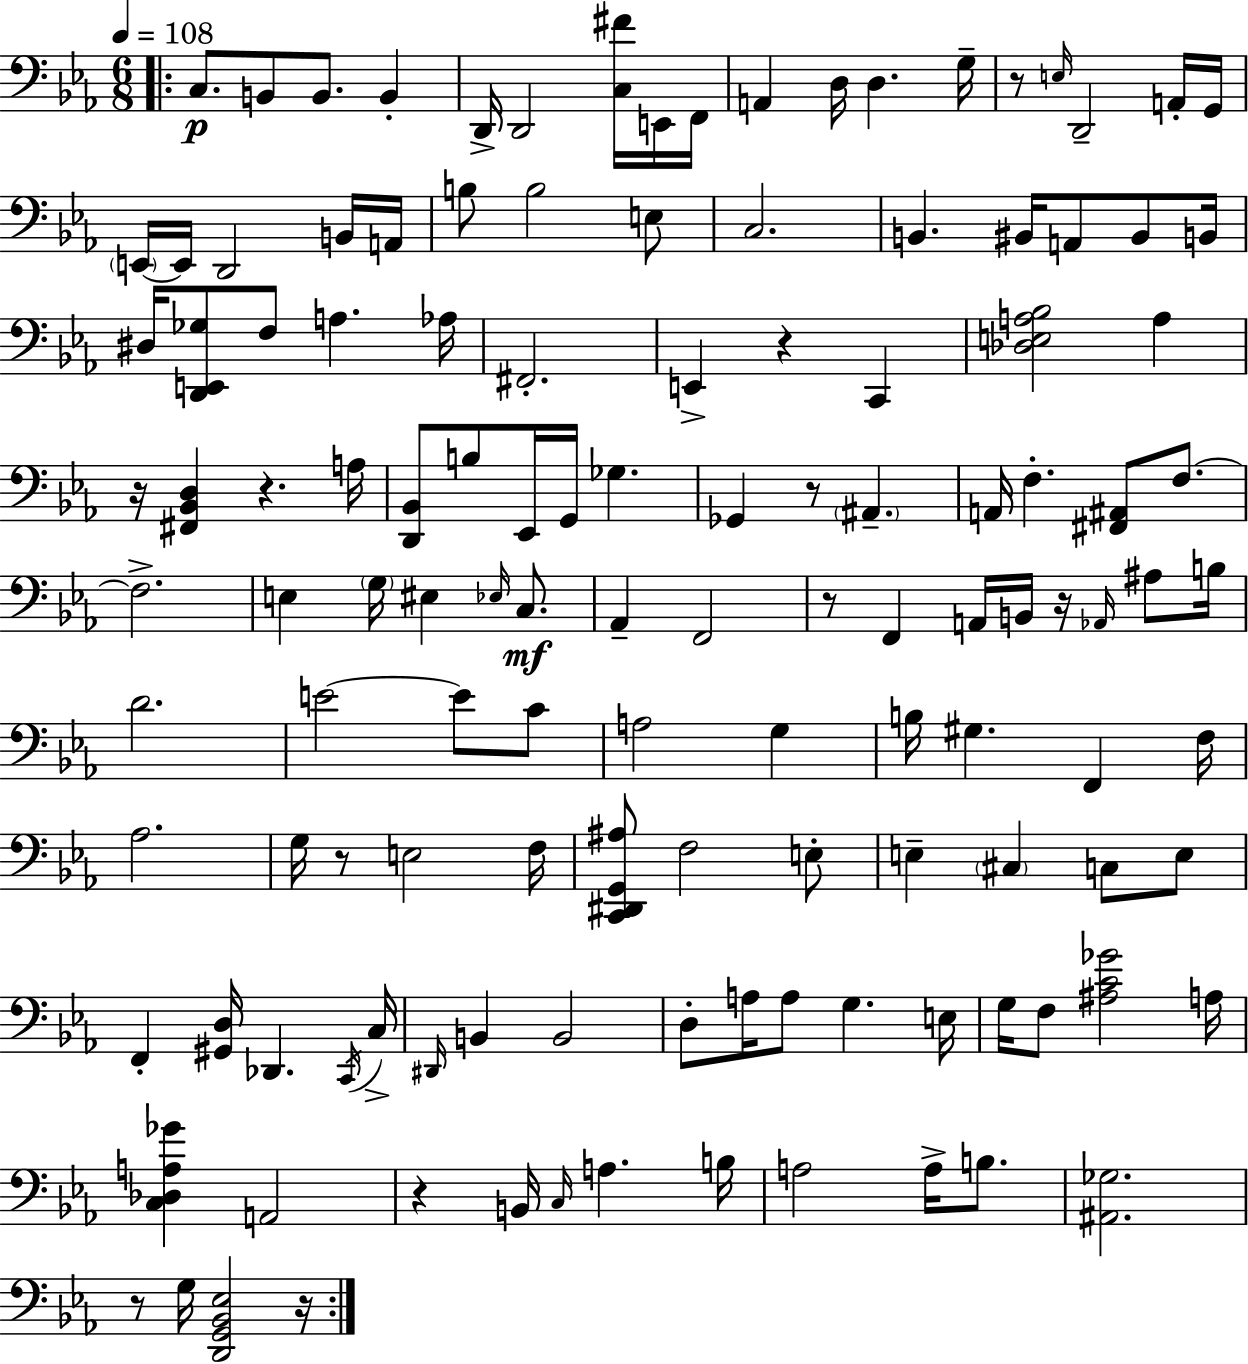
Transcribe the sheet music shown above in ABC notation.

X:1
T:
M:6/8
L:1/8
Q:1/4=108
K:Eb clef=bass
|: !p!C,3/2 =B,, =B,,3/2 .=B,,2 | !accent!D,,/2 D,,4 [C,^F]/2 =E,,/2 =F,,/2 | =A,,2 D,/2 D,3 !tenuto!G,/2 | z {=E,/2} !tenuto!D,,4 .=A,,/2 G,,/2 |
=E,,/2- =E,,/2 D,,4 =B,,/2 =A,,/2 | =B, =B,4 =E, | C,6 | =B,,3 ^B,,/2 =A,, ^B,, =B,,/2 |
^D,/2 [=D,,=E,,_G,] F, =A,3 _A,/2 | .^F,,6 | !accent!=E,,2 z2 C,,2 | [_D,=E,=A,B,]4 =A,2 |
z/2 [^F,,B,,D,]2 z3 =A,/2 | [D,,B,,] =B, E,,/2 G,,/2 _G,3 | _G,,2 z !tenuto!^A,,3 | =A,,/2 .F,3 [^F,,^A,,] =F,3/2- |
!accent!F,6 | =E,2 G,/2 ^E,2 {_E,/2} !mf!C,3/2 | !tenuto!A,,2 F,,4 | z F,,2 =A,,/2 =B,,/2 z/2 {_A,,/2} ^A, =B,/2 |
D6 | =E4- =E C | =A,4 G,2 | =B,/2 ^G,3 F,,2 F,/2 |
A,6 | G,/2 z =E,4 F,/2 | [C,,^D,,G,,^A,] F,4 .=E, | !tenuto!=E,2 ^C,2 =C, =E, |
.F,,2 [^G,,D,]/2 _D,,3 {/C,,/2} !accent!C,/2 | {^D,,/2} =B,,2 =B,,4 | .D, =A,/2 =A, G,3 =E,/2 | G,/2 F, [^A,C_G]4 =A,/2 |
[C,_D,=A,_G]2 =A,,4 | z2 =B,,/2 {C,/2} =A,3 =B,/2 | =A,4 !accent!=A,/2 =B,3/2 | [^A,,_G,]6 |
z G,/2 [D,,G,,B,,E,]4 z/2 :|